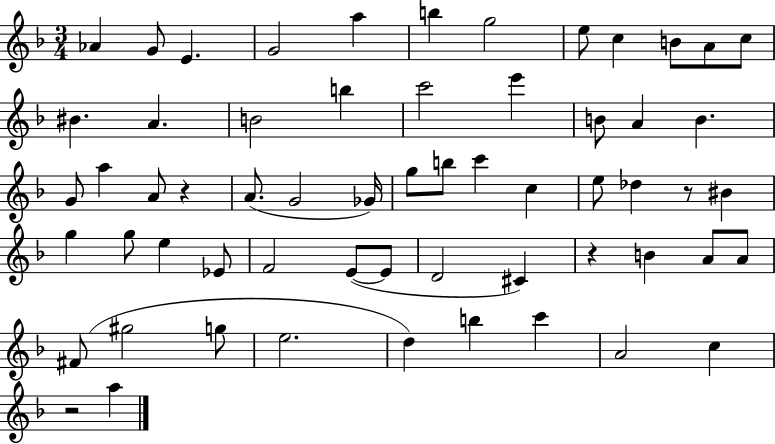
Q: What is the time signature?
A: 3/4